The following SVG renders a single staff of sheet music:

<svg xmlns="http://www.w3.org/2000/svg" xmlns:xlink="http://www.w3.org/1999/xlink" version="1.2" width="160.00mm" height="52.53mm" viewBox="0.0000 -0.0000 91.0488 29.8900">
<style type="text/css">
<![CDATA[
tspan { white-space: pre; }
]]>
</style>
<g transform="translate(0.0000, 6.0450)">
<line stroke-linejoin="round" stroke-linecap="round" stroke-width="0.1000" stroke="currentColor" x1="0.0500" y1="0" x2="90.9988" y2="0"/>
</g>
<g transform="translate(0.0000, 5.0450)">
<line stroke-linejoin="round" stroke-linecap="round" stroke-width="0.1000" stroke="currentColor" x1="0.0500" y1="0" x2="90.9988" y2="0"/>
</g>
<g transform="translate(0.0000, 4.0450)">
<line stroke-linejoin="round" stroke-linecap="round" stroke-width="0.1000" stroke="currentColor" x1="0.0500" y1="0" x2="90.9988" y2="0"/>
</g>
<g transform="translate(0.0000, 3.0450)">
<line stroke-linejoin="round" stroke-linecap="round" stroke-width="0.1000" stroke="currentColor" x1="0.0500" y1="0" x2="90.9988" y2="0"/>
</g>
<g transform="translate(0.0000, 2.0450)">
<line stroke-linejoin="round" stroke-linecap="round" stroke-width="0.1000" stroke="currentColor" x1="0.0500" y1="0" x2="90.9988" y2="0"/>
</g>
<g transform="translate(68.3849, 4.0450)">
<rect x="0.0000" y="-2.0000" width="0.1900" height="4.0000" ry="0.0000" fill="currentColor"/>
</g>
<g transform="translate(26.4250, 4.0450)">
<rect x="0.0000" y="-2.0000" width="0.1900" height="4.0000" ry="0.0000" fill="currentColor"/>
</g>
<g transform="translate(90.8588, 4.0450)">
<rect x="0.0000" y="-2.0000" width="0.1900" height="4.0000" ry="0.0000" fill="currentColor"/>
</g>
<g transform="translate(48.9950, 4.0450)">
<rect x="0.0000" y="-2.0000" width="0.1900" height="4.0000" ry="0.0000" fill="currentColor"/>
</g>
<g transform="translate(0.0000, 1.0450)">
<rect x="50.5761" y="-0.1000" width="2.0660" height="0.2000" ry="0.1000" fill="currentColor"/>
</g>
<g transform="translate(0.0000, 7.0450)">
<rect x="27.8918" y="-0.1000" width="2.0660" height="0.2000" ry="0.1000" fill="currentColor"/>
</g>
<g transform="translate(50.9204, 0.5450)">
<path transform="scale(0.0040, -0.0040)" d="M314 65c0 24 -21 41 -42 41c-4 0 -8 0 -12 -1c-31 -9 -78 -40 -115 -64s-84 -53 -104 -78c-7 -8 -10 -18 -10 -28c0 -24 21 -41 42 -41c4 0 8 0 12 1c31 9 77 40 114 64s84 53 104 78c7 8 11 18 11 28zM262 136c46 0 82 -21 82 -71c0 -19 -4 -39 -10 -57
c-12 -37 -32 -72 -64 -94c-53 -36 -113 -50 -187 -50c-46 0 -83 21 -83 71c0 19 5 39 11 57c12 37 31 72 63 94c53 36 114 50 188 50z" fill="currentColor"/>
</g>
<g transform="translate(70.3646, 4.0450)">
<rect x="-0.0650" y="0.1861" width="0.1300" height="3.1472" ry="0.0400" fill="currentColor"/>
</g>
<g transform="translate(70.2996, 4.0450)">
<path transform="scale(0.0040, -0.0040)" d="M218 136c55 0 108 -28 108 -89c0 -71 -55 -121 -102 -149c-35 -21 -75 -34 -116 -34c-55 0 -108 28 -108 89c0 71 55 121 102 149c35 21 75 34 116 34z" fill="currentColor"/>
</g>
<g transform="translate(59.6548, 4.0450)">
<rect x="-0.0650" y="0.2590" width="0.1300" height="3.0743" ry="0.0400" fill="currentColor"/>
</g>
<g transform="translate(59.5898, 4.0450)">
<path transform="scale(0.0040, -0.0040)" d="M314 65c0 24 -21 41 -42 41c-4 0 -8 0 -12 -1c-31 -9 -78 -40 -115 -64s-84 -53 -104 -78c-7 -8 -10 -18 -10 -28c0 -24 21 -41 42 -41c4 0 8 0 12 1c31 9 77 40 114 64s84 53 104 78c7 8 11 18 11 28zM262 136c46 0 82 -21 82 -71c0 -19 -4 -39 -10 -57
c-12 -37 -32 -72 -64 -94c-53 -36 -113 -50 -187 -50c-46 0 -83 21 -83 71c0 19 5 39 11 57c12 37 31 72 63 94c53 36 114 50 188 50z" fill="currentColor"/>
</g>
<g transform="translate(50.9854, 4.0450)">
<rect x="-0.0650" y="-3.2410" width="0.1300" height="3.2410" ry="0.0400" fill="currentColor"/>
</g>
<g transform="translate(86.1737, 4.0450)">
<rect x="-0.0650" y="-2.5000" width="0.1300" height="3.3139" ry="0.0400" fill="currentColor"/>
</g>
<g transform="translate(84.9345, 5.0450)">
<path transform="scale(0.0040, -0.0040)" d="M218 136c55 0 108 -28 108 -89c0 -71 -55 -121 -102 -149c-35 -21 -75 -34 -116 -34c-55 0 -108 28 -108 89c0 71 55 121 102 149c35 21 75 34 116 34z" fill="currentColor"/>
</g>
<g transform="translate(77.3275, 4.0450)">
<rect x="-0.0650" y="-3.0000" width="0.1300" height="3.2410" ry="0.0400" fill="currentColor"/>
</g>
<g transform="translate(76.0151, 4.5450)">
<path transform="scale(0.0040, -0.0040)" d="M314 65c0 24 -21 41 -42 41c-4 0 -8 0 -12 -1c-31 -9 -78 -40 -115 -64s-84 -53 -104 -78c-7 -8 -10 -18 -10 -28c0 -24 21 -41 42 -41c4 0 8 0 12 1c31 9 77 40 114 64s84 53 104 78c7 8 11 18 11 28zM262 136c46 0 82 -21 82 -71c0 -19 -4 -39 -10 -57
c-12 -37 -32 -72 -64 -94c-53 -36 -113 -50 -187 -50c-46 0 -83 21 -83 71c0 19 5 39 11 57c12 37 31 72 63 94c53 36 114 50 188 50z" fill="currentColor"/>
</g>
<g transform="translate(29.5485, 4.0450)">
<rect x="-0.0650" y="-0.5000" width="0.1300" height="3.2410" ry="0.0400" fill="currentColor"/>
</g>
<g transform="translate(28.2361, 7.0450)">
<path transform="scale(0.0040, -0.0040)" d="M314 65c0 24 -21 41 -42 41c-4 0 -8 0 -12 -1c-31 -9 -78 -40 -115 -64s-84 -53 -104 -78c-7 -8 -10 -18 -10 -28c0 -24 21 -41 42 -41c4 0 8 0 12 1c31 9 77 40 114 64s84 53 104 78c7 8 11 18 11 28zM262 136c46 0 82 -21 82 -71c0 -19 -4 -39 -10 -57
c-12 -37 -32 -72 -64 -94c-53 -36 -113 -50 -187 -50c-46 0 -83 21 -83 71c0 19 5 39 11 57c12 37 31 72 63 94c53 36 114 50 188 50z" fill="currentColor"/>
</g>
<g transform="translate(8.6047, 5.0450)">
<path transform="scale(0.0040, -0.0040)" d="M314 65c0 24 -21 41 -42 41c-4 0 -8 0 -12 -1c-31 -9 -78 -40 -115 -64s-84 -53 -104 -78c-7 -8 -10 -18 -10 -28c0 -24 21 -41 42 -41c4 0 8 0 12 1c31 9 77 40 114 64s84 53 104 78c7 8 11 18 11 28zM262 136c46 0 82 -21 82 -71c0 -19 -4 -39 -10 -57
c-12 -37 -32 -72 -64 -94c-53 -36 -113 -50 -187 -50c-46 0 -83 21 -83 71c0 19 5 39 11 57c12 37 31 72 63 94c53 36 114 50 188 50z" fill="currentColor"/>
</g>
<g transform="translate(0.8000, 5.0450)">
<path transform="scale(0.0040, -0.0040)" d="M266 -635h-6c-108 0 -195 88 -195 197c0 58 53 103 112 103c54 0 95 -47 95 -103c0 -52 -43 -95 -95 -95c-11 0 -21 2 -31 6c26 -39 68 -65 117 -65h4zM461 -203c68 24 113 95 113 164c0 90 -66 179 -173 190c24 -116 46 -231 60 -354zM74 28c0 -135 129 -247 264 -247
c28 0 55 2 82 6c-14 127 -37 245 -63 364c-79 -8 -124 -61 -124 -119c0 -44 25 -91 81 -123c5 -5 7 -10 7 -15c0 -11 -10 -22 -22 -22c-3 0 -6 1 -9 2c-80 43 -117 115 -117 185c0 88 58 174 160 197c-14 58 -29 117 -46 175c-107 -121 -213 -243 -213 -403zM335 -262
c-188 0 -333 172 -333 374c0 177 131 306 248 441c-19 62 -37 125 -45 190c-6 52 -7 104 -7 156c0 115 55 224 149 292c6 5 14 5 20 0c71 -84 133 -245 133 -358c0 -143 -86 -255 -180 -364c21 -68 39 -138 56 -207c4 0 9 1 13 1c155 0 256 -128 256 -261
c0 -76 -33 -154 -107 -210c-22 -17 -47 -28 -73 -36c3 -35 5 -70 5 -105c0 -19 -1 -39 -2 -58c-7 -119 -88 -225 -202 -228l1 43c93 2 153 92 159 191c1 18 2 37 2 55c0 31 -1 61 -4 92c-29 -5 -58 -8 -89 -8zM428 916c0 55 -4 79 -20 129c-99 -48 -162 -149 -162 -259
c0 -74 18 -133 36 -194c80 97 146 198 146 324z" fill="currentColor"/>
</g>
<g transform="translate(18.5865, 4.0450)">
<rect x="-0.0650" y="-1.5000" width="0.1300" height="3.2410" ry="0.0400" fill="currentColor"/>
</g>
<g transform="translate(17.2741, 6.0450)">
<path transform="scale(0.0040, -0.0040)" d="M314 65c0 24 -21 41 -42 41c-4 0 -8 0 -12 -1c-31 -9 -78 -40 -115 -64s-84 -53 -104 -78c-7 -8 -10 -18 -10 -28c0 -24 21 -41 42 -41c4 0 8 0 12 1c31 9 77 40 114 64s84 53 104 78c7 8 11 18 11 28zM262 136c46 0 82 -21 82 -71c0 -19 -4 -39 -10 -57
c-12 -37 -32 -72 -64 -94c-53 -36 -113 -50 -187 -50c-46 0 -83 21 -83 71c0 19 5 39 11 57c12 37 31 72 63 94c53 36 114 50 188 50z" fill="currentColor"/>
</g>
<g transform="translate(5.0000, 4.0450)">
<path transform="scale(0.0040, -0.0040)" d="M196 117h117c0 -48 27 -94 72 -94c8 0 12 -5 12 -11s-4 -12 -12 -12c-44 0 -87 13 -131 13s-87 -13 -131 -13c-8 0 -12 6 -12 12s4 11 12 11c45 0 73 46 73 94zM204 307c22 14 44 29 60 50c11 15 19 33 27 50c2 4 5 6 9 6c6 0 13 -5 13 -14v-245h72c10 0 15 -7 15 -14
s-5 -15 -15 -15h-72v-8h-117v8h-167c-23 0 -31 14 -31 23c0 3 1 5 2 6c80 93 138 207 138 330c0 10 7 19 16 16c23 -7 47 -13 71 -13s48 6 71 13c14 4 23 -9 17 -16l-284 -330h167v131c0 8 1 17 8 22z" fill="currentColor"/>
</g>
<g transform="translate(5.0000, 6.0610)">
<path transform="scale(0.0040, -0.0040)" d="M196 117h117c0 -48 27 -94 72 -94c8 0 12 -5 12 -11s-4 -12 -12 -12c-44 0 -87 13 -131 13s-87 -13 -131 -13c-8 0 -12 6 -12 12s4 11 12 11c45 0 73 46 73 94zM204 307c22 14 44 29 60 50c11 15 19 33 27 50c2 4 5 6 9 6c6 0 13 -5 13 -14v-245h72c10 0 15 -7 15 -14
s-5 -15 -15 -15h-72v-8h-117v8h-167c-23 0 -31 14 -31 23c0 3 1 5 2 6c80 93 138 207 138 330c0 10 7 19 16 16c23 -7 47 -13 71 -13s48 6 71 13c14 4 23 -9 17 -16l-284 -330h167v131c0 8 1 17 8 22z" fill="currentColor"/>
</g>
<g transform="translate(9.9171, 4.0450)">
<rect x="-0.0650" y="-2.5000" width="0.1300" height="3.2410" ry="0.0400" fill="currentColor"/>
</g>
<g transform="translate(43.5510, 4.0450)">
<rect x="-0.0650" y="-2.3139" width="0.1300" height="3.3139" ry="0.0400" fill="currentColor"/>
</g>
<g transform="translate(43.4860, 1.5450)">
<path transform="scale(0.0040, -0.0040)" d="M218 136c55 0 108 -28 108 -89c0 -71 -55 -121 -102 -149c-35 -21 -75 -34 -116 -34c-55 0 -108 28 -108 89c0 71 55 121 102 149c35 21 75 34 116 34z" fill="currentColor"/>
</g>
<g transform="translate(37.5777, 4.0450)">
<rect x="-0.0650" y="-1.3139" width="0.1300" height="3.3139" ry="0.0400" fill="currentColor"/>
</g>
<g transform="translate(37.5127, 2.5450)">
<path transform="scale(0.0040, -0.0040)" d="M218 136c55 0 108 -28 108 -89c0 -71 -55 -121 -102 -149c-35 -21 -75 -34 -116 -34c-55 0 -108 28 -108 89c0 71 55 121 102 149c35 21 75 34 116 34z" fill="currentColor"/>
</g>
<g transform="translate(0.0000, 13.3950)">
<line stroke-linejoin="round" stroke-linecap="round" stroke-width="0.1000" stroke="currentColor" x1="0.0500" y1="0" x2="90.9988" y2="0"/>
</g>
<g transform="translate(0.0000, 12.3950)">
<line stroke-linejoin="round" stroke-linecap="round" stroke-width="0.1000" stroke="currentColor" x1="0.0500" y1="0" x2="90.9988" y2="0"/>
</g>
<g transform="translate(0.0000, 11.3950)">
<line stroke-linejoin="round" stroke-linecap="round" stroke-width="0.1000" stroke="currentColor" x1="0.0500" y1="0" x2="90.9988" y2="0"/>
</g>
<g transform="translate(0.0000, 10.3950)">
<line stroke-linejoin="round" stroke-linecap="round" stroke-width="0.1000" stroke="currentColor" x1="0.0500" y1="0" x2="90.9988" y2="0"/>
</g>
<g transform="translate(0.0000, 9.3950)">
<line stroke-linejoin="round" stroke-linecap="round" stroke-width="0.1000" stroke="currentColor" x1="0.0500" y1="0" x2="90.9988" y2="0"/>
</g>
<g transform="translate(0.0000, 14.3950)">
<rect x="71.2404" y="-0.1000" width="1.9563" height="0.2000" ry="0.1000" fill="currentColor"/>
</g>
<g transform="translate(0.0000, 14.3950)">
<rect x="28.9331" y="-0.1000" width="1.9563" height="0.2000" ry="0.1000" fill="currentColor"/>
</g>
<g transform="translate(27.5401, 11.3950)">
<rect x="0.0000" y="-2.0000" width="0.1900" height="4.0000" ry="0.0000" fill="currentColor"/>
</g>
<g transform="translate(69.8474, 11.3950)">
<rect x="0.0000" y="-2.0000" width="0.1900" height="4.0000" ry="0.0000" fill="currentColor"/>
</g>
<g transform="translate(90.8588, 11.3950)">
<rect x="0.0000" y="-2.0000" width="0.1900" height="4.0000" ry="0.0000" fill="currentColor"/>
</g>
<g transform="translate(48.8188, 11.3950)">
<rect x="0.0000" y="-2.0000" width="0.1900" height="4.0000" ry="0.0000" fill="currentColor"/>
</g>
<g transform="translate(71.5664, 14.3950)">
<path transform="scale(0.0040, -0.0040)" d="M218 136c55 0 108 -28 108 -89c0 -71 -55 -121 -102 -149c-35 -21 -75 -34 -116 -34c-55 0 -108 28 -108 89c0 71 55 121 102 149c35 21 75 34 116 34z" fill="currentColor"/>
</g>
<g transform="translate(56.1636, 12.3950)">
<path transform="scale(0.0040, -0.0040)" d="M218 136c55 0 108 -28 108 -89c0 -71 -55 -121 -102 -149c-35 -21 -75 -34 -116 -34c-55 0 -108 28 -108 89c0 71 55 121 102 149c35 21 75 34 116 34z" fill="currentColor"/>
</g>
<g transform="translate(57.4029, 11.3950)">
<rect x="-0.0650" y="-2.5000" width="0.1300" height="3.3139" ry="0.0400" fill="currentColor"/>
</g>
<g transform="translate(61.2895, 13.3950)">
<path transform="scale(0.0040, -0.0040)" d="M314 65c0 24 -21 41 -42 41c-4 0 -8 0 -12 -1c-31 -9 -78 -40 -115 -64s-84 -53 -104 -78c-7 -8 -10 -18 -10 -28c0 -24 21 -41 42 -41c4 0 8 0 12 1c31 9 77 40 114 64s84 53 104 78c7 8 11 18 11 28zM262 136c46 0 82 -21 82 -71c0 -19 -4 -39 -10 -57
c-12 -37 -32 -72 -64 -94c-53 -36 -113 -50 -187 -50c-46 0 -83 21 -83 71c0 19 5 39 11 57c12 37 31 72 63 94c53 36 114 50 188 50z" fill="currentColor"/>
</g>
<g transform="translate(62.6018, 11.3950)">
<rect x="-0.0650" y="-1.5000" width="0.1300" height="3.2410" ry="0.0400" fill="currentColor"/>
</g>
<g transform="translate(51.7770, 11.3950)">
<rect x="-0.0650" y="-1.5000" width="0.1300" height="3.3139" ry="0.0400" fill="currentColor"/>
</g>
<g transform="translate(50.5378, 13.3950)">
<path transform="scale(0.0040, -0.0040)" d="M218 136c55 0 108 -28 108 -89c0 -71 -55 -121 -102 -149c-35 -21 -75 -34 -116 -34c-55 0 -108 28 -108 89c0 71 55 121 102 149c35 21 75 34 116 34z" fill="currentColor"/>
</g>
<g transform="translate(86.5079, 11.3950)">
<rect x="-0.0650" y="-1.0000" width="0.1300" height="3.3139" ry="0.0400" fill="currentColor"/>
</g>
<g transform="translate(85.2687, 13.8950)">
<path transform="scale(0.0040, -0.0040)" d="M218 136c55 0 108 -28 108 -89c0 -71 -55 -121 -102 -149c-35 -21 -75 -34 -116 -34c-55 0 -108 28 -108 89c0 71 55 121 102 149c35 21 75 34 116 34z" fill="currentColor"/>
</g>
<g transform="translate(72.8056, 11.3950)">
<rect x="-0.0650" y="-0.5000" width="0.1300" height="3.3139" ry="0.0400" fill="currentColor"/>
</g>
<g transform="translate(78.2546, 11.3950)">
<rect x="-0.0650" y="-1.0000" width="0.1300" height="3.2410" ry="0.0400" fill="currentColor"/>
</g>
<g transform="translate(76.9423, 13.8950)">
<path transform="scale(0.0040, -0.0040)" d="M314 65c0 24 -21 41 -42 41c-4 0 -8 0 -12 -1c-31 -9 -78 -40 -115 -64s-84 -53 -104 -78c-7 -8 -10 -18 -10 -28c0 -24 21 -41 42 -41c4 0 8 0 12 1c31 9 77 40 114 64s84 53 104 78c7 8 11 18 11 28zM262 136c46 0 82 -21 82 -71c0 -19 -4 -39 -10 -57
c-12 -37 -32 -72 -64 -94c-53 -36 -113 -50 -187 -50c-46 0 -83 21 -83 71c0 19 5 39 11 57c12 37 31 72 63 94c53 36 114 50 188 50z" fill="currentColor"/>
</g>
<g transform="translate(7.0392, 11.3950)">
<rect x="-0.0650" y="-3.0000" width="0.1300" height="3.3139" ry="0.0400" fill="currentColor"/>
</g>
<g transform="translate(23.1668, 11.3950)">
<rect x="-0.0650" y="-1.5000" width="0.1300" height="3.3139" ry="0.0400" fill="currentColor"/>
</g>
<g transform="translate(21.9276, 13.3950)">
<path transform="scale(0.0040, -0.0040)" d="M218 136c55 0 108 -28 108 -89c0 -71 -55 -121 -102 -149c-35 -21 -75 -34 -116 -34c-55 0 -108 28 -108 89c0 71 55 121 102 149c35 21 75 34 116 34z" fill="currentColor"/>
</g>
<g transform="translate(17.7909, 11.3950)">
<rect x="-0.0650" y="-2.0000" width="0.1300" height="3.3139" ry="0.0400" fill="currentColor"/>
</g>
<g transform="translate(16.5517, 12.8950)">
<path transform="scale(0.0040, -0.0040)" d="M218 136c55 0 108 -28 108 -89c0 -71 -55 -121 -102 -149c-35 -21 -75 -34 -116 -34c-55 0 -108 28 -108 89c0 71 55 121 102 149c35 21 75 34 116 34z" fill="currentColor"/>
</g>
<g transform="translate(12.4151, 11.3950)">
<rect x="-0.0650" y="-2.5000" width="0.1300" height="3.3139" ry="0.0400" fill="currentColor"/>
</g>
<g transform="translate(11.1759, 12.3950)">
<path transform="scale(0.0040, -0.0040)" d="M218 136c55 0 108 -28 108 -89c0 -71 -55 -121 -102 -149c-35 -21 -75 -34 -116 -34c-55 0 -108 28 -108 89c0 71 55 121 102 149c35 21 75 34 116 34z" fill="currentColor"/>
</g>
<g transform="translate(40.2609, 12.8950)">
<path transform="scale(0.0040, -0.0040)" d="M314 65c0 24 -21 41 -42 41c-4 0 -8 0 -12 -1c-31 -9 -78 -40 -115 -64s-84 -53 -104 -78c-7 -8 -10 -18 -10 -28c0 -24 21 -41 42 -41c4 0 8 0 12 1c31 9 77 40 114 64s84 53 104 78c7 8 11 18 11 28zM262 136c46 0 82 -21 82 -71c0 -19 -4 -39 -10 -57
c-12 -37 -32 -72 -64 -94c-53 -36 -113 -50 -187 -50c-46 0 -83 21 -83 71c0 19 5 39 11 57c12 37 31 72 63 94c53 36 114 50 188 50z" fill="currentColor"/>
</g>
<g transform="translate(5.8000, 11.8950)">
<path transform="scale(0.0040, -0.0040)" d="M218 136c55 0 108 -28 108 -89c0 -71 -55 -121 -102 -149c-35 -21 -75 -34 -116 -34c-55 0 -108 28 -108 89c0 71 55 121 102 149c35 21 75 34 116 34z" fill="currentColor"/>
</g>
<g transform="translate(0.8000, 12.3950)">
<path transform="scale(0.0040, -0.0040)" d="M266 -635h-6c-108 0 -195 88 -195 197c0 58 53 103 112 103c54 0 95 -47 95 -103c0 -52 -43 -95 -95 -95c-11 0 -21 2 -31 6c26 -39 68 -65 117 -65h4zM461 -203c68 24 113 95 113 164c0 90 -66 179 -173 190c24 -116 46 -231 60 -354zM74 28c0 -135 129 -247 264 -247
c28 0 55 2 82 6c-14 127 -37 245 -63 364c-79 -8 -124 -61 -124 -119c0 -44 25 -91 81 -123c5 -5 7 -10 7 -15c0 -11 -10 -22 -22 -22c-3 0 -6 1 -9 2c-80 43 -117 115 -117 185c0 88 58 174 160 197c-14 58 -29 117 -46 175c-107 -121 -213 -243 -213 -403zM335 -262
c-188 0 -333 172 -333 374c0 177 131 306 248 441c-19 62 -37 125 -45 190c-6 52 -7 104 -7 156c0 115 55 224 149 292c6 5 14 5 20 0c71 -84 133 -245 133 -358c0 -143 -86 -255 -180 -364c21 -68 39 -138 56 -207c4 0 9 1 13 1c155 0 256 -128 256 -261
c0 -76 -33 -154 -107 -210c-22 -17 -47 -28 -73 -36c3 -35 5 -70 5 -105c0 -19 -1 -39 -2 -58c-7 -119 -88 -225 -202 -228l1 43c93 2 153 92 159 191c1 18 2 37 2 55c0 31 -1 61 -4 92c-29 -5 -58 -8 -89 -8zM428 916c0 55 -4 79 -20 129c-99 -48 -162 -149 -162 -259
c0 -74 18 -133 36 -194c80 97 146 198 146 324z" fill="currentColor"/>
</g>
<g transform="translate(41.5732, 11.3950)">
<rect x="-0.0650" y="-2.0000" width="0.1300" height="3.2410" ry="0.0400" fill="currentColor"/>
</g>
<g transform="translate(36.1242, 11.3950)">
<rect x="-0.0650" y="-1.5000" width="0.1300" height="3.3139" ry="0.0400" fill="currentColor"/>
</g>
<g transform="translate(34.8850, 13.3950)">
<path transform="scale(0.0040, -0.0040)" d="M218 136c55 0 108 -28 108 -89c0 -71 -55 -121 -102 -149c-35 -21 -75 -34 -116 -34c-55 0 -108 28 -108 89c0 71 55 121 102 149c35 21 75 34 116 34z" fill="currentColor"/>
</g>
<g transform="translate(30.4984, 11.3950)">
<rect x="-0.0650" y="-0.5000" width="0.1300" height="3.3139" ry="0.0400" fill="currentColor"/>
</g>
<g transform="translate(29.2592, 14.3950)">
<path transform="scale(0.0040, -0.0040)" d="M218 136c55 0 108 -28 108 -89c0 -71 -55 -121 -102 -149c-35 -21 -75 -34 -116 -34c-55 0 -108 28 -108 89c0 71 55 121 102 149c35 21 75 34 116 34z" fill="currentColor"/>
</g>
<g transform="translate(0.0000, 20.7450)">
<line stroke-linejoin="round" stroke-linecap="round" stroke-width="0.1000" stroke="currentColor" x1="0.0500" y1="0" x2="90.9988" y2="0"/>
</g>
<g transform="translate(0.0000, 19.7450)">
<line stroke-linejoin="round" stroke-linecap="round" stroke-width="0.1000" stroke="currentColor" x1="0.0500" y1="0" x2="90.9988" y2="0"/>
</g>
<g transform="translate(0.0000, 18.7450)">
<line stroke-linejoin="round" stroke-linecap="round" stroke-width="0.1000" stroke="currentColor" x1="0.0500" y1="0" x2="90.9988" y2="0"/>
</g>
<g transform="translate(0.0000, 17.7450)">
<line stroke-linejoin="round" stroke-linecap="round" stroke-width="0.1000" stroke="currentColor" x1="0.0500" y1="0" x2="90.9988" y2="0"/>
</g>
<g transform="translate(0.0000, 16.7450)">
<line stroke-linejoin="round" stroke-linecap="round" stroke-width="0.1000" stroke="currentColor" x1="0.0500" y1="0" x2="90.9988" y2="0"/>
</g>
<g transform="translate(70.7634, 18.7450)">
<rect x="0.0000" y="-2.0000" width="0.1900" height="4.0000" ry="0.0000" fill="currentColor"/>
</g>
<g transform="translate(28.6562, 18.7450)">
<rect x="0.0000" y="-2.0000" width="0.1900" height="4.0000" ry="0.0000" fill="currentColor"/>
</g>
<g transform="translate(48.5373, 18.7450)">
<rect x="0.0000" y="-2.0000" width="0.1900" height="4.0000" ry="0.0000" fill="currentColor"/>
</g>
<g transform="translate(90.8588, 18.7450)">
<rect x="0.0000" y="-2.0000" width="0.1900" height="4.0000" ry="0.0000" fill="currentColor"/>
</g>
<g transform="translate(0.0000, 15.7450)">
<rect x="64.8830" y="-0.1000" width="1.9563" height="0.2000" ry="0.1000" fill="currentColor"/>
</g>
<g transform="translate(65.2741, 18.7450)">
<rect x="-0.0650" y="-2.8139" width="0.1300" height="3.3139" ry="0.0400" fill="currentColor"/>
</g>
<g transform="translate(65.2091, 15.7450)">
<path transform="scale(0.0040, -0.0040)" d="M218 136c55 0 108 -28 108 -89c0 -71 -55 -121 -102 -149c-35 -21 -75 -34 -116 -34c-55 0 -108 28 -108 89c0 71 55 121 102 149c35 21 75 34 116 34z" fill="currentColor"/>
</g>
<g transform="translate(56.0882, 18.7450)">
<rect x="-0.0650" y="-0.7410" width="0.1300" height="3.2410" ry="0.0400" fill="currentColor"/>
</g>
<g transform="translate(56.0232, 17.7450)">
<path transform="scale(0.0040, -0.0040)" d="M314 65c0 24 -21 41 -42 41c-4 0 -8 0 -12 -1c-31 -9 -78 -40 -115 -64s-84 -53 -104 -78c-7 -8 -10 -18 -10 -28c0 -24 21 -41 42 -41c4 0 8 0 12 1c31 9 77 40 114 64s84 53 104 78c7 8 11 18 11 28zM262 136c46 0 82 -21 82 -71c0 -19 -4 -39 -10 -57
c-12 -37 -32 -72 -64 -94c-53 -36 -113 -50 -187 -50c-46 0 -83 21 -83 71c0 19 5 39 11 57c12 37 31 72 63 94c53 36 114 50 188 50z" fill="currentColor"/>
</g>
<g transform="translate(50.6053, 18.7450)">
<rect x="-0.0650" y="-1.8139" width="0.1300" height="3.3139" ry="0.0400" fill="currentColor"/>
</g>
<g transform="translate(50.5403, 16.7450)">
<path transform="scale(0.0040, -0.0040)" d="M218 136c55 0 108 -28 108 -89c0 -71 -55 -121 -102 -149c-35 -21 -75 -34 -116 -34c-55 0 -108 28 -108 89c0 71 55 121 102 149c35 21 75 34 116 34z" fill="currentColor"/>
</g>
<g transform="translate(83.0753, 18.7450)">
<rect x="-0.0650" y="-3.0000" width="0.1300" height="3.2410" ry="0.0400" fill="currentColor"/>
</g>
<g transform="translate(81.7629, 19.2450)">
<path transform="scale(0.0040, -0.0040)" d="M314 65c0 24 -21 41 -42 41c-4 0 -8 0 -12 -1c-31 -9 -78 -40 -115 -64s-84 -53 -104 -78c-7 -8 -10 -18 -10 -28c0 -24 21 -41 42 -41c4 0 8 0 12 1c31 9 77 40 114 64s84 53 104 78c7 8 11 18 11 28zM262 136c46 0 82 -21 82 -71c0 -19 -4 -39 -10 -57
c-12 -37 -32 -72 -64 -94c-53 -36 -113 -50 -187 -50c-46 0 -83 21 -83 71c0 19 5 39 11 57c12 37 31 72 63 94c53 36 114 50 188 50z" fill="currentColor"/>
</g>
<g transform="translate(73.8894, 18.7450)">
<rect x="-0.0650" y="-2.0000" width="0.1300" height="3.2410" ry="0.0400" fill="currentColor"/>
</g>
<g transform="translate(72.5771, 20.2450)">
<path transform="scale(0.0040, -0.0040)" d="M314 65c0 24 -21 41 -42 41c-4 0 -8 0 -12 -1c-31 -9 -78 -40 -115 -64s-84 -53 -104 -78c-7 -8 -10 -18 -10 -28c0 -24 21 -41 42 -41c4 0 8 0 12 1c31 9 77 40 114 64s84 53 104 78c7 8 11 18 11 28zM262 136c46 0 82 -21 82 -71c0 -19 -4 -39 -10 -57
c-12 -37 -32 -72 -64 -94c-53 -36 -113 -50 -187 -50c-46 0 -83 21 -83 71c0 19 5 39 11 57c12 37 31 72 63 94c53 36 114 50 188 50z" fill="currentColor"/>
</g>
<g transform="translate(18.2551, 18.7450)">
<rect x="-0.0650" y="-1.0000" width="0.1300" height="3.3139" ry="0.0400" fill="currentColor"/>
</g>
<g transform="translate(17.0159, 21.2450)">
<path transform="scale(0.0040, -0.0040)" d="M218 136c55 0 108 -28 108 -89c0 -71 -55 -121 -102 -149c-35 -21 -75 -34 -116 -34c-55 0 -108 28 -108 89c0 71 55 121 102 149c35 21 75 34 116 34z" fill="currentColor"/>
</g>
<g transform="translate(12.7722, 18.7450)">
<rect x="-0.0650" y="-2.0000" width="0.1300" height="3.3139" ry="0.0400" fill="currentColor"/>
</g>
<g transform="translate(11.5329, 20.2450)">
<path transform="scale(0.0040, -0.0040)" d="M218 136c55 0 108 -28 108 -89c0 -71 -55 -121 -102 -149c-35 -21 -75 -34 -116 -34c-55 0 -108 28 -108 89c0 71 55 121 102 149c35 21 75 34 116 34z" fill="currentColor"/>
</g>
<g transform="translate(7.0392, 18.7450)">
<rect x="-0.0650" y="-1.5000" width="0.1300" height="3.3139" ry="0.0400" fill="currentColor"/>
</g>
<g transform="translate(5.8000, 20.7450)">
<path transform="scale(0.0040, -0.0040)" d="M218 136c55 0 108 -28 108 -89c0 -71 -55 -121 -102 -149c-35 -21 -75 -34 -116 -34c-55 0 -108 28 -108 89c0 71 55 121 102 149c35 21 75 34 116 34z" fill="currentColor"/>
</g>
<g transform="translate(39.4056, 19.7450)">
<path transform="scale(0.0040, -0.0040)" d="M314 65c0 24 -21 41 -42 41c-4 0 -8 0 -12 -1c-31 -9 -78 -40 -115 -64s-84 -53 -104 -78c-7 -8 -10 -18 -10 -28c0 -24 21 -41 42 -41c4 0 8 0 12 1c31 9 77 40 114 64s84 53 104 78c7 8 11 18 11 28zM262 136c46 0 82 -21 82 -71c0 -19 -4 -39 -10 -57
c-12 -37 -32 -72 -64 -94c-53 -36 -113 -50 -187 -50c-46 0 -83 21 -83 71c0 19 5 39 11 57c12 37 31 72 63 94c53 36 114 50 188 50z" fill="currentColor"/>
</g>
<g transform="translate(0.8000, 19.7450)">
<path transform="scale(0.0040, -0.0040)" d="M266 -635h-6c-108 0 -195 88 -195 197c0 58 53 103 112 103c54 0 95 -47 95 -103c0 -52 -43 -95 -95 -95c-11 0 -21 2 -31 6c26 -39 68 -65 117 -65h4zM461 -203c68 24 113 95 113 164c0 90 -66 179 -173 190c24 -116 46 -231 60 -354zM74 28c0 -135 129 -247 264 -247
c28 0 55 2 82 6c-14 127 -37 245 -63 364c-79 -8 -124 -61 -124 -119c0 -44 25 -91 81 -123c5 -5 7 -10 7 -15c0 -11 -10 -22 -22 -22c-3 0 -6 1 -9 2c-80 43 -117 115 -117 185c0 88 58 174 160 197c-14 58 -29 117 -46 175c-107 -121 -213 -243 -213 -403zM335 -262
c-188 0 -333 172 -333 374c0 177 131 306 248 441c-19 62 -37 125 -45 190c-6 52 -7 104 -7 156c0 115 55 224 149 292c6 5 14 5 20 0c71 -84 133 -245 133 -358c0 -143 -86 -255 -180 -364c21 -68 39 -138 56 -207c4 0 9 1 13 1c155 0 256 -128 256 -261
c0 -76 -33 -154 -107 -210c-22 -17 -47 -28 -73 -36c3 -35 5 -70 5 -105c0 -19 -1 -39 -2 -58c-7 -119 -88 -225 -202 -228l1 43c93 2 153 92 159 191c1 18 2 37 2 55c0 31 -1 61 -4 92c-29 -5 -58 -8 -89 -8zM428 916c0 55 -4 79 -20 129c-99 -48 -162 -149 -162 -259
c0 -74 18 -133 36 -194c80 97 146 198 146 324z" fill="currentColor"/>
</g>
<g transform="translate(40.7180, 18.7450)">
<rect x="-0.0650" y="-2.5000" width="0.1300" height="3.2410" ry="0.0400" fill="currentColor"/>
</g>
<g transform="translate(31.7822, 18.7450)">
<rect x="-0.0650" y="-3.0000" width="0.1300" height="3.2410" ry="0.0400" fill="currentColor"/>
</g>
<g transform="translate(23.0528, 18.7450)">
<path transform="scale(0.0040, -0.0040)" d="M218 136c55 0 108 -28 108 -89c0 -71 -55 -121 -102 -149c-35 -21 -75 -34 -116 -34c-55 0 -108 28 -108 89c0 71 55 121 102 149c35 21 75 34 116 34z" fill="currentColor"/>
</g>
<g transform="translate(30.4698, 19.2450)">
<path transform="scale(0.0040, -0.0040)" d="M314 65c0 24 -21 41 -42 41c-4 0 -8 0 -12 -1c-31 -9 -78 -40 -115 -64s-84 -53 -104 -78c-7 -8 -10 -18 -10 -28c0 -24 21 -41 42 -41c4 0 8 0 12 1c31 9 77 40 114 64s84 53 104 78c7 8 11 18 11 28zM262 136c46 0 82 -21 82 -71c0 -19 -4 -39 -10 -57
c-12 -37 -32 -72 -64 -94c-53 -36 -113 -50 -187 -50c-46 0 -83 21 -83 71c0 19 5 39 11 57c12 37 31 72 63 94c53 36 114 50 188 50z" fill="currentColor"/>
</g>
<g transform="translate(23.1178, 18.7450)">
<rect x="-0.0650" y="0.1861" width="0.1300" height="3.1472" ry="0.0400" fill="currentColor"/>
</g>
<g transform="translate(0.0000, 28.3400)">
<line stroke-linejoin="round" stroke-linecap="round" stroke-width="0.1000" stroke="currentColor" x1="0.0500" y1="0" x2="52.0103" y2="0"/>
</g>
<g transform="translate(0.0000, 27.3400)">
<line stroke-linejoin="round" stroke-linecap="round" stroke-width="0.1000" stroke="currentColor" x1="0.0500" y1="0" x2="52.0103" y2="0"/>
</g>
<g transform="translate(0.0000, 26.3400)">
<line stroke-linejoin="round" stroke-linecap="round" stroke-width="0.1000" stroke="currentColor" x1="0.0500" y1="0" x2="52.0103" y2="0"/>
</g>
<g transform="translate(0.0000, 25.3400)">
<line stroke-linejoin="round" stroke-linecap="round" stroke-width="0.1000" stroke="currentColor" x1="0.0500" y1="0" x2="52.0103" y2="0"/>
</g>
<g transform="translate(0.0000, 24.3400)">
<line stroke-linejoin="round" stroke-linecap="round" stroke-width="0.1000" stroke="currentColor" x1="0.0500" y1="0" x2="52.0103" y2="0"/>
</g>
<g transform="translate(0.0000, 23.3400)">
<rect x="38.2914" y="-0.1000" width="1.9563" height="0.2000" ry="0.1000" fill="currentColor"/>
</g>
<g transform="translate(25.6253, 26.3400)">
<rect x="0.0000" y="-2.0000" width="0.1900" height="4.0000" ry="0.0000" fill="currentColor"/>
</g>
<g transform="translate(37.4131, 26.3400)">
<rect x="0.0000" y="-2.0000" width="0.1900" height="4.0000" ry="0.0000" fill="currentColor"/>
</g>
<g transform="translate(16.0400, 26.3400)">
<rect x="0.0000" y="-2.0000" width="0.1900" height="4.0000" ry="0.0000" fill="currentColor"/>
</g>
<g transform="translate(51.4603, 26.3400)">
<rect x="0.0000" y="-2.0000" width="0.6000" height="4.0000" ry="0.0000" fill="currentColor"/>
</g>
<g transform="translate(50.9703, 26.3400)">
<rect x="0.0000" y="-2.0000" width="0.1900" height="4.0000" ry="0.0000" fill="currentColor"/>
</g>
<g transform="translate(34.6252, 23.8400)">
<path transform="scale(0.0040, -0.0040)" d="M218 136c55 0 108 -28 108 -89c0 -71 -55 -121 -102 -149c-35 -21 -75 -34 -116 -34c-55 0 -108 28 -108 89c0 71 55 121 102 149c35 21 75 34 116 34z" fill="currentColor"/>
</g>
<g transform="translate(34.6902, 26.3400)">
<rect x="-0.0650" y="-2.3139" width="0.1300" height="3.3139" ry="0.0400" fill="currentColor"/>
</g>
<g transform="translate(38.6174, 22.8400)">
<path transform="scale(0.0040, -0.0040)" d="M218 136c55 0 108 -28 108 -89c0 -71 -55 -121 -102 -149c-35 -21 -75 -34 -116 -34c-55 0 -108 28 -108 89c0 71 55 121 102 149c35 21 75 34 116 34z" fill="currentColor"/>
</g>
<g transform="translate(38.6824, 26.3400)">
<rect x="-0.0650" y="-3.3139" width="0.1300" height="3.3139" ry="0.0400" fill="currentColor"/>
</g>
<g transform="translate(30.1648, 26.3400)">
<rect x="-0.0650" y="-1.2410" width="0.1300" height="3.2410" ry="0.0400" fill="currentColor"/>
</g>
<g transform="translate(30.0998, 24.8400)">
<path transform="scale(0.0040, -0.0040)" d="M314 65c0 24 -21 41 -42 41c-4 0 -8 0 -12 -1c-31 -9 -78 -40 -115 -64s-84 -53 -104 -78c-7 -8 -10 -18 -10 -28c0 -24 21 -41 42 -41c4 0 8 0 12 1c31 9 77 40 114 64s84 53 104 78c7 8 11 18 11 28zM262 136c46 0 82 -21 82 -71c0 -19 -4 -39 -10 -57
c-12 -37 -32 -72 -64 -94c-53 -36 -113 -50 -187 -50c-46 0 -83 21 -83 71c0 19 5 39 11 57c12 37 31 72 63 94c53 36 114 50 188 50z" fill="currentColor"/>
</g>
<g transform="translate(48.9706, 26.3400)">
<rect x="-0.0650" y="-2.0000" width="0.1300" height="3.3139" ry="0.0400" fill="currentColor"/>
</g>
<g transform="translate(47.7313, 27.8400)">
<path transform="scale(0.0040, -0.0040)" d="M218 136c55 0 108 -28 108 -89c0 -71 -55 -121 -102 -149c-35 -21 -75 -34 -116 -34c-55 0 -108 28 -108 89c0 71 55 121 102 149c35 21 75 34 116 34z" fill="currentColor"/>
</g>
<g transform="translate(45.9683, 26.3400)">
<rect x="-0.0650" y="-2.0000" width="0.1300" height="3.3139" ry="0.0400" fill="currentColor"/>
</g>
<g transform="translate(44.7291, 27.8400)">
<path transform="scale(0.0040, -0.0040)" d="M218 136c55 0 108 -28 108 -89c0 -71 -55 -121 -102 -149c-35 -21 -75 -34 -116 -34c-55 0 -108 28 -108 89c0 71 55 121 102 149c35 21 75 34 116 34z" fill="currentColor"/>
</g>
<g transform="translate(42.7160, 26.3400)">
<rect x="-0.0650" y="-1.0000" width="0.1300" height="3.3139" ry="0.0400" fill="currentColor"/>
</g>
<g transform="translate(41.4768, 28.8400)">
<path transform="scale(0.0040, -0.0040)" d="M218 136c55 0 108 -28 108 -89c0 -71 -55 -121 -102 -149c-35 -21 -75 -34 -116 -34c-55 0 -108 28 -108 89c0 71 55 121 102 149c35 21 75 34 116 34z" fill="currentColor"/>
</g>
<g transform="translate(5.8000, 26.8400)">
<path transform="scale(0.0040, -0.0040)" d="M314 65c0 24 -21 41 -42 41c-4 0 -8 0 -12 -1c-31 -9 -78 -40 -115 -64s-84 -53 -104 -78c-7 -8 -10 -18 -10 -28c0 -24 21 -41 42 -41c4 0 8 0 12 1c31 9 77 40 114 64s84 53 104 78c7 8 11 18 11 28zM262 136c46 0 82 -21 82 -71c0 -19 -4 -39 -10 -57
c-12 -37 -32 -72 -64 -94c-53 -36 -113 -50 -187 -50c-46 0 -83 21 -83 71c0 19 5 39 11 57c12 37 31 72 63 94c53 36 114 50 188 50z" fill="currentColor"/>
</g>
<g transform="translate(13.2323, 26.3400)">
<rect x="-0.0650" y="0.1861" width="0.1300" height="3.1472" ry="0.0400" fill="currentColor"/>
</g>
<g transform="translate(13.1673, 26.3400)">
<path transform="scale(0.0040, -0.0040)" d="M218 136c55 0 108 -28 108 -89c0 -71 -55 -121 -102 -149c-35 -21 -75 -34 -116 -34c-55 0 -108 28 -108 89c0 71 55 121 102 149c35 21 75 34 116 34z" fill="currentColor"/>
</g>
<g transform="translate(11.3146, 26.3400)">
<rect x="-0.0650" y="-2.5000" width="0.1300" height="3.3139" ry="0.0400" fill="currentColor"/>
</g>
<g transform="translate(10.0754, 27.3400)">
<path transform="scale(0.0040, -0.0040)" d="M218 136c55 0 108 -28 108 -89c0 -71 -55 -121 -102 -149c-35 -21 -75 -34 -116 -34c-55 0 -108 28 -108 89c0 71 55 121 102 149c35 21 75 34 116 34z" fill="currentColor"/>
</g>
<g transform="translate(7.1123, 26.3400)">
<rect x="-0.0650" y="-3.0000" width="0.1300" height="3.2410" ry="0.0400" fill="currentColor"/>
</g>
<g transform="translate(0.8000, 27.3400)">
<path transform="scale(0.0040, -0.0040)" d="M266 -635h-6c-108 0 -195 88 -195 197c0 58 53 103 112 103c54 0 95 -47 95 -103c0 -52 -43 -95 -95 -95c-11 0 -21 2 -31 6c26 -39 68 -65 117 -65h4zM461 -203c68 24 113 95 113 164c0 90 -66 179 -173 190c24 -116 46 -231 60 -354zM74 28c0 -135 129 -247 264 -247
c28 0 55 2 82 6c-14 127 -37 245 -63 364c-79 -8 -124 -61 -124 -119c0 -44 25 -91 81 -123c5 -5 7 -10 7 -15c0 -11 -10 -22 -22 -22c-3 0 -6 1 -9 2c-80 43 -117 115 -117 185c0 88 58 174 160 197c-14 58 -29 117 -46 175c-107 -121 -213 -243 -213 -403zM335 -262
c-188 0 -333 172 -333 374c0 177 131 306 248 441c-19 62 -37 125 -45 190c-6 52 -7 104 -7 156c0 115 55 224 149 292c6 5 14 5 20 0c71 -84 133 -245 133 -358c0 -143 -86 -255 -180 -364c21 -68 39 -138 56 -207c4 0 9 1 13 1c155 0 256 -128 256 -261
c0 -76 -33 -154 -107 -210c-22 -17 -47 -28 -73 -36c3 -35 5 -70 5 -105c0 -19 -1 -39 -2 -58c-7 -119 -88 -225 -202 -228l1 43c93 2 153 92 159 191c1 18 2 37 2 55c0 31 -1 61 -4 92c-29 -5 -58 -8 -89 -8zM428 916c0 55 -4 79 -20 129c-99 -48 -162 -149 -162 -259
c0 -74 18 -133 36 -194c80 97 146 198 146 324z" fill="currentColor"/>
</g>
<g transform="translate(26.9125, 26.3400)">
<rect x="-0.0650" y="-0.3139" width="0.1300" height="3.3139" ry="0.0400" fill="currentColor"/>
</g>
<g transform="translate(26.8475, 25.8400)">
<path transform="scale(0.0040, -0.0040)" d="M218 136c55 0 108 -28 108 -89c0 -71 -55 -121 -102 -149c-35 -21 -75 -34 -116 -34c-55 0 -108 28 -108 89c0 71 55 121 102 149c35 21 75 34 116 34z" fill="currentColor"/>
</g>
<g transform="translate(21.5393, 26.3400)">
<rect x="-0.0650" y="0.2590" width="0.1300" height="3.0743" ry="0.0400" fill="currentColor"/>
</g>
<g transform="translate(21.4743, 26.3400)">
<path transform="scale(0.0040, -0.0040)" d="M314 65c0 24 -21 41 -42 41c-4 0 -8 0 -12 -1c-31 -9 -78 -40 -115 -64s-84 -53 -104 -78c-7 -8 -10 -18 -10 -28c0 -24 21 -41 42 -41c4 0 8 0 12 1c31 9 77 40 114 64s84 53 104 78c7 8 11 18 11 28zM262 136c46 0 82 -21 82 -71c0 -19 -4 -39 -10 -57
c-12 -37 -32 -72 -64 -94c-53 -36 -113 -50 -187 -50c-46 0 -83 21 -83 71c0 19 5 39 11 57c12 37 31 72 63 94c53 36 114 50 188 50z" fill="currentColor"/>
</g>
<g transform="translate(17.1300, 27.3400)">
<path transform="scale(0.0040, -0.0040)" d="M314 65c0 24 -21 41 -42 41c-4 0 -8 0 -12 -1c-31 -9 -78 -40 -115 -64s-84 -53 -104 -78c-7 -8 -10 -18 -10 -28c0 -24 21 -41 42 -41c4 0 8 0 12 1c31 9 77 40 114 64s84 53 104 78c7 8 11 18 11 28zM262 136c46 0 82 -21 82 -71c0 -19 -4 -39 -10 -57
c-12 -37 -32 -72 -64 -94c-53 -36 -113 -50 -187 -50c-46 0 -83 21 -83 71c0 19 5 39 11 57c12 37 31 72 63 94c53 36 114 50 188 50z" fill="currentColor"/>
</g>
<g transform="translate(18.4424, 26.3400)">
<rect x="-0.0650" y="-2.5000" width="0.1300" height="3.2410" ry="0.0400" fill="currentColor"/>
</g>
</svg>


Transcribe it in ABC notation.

X:1
T:
M:4/4
L:1/8
K:C
G4 E4 | C4 e2 g2 | b4 B4 | B2 A4 G2 |
A2 G2 F2 E2 | C2 E2 F4 | E2 G2 E4 | C2 D4 D2 |
E2 F2 D2 B2 | A4 G4 | f2 d4 a2 | F4 A4 |
A4 G2 B2 | G4 B4 | c2 e4 g2 | b2 D2 F2 F2 |]